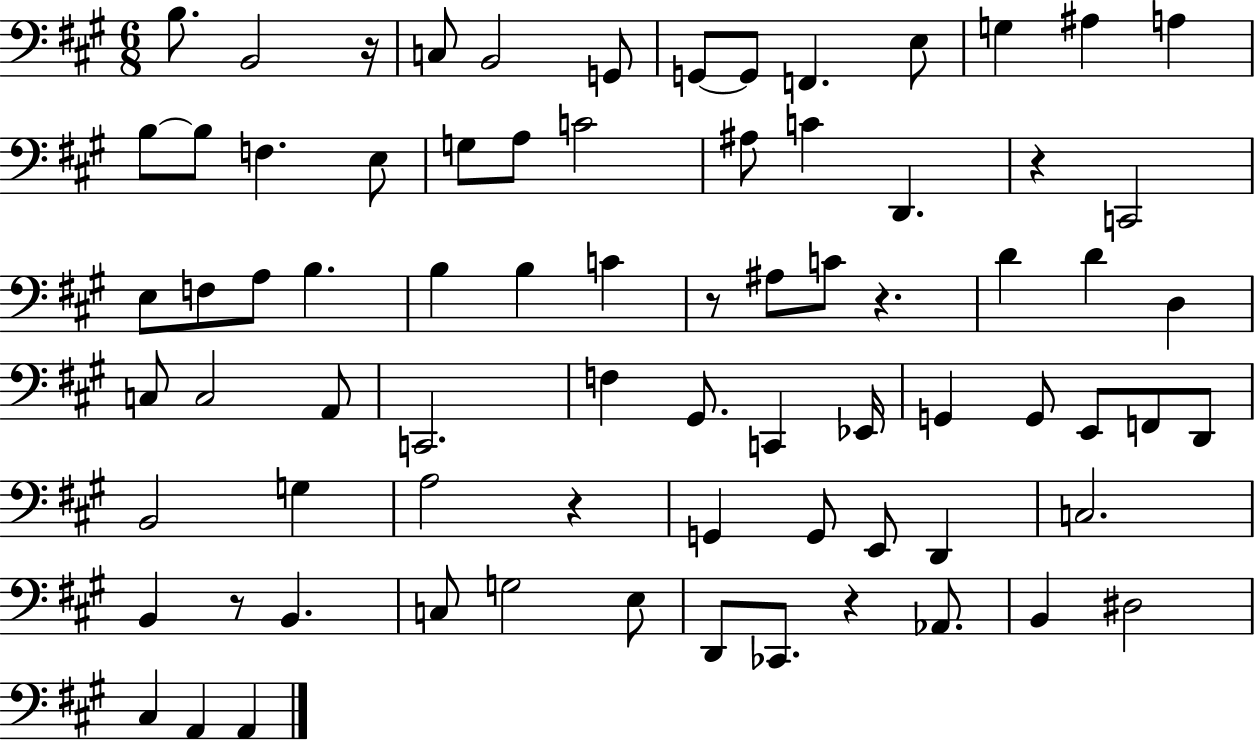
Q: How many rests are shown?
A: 7